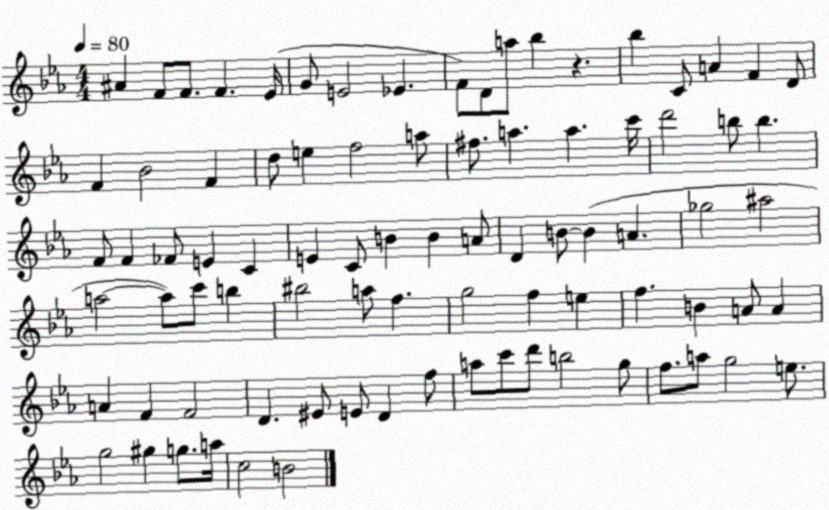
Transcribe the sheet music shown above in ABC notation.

X:1
T:
M:4/4
L:1/8
Q:1/4=80
K:Eb
^A2 F F3/2 F3 (E/2 | G =E4 _E3 | F) D =a b2 z3 | b2 C =A2 F2 D |
F2 B4 F2 | d =e2 f4 =a | ^f3/2 =a3 =a3 c'/2 | d'4 =b =b3 |
F F2 _F =E2 C2 | =E2 C =B2 =B2 =A | D2 =B- (=B2 =A3 | _g4 ^a4 |
=a4- =a) c' =b2 | ^b4 =a f3 | g4 f2 =e2 | f3 =B2 =A =A2 |
=A2 F2 F4 | D3 ^E =E D2 f | =a c' d' =b4 g | f3/2 =a g4 =e3/2 |
g4 ^g2 =g3/2 =a/2 | c4 =B4 |]